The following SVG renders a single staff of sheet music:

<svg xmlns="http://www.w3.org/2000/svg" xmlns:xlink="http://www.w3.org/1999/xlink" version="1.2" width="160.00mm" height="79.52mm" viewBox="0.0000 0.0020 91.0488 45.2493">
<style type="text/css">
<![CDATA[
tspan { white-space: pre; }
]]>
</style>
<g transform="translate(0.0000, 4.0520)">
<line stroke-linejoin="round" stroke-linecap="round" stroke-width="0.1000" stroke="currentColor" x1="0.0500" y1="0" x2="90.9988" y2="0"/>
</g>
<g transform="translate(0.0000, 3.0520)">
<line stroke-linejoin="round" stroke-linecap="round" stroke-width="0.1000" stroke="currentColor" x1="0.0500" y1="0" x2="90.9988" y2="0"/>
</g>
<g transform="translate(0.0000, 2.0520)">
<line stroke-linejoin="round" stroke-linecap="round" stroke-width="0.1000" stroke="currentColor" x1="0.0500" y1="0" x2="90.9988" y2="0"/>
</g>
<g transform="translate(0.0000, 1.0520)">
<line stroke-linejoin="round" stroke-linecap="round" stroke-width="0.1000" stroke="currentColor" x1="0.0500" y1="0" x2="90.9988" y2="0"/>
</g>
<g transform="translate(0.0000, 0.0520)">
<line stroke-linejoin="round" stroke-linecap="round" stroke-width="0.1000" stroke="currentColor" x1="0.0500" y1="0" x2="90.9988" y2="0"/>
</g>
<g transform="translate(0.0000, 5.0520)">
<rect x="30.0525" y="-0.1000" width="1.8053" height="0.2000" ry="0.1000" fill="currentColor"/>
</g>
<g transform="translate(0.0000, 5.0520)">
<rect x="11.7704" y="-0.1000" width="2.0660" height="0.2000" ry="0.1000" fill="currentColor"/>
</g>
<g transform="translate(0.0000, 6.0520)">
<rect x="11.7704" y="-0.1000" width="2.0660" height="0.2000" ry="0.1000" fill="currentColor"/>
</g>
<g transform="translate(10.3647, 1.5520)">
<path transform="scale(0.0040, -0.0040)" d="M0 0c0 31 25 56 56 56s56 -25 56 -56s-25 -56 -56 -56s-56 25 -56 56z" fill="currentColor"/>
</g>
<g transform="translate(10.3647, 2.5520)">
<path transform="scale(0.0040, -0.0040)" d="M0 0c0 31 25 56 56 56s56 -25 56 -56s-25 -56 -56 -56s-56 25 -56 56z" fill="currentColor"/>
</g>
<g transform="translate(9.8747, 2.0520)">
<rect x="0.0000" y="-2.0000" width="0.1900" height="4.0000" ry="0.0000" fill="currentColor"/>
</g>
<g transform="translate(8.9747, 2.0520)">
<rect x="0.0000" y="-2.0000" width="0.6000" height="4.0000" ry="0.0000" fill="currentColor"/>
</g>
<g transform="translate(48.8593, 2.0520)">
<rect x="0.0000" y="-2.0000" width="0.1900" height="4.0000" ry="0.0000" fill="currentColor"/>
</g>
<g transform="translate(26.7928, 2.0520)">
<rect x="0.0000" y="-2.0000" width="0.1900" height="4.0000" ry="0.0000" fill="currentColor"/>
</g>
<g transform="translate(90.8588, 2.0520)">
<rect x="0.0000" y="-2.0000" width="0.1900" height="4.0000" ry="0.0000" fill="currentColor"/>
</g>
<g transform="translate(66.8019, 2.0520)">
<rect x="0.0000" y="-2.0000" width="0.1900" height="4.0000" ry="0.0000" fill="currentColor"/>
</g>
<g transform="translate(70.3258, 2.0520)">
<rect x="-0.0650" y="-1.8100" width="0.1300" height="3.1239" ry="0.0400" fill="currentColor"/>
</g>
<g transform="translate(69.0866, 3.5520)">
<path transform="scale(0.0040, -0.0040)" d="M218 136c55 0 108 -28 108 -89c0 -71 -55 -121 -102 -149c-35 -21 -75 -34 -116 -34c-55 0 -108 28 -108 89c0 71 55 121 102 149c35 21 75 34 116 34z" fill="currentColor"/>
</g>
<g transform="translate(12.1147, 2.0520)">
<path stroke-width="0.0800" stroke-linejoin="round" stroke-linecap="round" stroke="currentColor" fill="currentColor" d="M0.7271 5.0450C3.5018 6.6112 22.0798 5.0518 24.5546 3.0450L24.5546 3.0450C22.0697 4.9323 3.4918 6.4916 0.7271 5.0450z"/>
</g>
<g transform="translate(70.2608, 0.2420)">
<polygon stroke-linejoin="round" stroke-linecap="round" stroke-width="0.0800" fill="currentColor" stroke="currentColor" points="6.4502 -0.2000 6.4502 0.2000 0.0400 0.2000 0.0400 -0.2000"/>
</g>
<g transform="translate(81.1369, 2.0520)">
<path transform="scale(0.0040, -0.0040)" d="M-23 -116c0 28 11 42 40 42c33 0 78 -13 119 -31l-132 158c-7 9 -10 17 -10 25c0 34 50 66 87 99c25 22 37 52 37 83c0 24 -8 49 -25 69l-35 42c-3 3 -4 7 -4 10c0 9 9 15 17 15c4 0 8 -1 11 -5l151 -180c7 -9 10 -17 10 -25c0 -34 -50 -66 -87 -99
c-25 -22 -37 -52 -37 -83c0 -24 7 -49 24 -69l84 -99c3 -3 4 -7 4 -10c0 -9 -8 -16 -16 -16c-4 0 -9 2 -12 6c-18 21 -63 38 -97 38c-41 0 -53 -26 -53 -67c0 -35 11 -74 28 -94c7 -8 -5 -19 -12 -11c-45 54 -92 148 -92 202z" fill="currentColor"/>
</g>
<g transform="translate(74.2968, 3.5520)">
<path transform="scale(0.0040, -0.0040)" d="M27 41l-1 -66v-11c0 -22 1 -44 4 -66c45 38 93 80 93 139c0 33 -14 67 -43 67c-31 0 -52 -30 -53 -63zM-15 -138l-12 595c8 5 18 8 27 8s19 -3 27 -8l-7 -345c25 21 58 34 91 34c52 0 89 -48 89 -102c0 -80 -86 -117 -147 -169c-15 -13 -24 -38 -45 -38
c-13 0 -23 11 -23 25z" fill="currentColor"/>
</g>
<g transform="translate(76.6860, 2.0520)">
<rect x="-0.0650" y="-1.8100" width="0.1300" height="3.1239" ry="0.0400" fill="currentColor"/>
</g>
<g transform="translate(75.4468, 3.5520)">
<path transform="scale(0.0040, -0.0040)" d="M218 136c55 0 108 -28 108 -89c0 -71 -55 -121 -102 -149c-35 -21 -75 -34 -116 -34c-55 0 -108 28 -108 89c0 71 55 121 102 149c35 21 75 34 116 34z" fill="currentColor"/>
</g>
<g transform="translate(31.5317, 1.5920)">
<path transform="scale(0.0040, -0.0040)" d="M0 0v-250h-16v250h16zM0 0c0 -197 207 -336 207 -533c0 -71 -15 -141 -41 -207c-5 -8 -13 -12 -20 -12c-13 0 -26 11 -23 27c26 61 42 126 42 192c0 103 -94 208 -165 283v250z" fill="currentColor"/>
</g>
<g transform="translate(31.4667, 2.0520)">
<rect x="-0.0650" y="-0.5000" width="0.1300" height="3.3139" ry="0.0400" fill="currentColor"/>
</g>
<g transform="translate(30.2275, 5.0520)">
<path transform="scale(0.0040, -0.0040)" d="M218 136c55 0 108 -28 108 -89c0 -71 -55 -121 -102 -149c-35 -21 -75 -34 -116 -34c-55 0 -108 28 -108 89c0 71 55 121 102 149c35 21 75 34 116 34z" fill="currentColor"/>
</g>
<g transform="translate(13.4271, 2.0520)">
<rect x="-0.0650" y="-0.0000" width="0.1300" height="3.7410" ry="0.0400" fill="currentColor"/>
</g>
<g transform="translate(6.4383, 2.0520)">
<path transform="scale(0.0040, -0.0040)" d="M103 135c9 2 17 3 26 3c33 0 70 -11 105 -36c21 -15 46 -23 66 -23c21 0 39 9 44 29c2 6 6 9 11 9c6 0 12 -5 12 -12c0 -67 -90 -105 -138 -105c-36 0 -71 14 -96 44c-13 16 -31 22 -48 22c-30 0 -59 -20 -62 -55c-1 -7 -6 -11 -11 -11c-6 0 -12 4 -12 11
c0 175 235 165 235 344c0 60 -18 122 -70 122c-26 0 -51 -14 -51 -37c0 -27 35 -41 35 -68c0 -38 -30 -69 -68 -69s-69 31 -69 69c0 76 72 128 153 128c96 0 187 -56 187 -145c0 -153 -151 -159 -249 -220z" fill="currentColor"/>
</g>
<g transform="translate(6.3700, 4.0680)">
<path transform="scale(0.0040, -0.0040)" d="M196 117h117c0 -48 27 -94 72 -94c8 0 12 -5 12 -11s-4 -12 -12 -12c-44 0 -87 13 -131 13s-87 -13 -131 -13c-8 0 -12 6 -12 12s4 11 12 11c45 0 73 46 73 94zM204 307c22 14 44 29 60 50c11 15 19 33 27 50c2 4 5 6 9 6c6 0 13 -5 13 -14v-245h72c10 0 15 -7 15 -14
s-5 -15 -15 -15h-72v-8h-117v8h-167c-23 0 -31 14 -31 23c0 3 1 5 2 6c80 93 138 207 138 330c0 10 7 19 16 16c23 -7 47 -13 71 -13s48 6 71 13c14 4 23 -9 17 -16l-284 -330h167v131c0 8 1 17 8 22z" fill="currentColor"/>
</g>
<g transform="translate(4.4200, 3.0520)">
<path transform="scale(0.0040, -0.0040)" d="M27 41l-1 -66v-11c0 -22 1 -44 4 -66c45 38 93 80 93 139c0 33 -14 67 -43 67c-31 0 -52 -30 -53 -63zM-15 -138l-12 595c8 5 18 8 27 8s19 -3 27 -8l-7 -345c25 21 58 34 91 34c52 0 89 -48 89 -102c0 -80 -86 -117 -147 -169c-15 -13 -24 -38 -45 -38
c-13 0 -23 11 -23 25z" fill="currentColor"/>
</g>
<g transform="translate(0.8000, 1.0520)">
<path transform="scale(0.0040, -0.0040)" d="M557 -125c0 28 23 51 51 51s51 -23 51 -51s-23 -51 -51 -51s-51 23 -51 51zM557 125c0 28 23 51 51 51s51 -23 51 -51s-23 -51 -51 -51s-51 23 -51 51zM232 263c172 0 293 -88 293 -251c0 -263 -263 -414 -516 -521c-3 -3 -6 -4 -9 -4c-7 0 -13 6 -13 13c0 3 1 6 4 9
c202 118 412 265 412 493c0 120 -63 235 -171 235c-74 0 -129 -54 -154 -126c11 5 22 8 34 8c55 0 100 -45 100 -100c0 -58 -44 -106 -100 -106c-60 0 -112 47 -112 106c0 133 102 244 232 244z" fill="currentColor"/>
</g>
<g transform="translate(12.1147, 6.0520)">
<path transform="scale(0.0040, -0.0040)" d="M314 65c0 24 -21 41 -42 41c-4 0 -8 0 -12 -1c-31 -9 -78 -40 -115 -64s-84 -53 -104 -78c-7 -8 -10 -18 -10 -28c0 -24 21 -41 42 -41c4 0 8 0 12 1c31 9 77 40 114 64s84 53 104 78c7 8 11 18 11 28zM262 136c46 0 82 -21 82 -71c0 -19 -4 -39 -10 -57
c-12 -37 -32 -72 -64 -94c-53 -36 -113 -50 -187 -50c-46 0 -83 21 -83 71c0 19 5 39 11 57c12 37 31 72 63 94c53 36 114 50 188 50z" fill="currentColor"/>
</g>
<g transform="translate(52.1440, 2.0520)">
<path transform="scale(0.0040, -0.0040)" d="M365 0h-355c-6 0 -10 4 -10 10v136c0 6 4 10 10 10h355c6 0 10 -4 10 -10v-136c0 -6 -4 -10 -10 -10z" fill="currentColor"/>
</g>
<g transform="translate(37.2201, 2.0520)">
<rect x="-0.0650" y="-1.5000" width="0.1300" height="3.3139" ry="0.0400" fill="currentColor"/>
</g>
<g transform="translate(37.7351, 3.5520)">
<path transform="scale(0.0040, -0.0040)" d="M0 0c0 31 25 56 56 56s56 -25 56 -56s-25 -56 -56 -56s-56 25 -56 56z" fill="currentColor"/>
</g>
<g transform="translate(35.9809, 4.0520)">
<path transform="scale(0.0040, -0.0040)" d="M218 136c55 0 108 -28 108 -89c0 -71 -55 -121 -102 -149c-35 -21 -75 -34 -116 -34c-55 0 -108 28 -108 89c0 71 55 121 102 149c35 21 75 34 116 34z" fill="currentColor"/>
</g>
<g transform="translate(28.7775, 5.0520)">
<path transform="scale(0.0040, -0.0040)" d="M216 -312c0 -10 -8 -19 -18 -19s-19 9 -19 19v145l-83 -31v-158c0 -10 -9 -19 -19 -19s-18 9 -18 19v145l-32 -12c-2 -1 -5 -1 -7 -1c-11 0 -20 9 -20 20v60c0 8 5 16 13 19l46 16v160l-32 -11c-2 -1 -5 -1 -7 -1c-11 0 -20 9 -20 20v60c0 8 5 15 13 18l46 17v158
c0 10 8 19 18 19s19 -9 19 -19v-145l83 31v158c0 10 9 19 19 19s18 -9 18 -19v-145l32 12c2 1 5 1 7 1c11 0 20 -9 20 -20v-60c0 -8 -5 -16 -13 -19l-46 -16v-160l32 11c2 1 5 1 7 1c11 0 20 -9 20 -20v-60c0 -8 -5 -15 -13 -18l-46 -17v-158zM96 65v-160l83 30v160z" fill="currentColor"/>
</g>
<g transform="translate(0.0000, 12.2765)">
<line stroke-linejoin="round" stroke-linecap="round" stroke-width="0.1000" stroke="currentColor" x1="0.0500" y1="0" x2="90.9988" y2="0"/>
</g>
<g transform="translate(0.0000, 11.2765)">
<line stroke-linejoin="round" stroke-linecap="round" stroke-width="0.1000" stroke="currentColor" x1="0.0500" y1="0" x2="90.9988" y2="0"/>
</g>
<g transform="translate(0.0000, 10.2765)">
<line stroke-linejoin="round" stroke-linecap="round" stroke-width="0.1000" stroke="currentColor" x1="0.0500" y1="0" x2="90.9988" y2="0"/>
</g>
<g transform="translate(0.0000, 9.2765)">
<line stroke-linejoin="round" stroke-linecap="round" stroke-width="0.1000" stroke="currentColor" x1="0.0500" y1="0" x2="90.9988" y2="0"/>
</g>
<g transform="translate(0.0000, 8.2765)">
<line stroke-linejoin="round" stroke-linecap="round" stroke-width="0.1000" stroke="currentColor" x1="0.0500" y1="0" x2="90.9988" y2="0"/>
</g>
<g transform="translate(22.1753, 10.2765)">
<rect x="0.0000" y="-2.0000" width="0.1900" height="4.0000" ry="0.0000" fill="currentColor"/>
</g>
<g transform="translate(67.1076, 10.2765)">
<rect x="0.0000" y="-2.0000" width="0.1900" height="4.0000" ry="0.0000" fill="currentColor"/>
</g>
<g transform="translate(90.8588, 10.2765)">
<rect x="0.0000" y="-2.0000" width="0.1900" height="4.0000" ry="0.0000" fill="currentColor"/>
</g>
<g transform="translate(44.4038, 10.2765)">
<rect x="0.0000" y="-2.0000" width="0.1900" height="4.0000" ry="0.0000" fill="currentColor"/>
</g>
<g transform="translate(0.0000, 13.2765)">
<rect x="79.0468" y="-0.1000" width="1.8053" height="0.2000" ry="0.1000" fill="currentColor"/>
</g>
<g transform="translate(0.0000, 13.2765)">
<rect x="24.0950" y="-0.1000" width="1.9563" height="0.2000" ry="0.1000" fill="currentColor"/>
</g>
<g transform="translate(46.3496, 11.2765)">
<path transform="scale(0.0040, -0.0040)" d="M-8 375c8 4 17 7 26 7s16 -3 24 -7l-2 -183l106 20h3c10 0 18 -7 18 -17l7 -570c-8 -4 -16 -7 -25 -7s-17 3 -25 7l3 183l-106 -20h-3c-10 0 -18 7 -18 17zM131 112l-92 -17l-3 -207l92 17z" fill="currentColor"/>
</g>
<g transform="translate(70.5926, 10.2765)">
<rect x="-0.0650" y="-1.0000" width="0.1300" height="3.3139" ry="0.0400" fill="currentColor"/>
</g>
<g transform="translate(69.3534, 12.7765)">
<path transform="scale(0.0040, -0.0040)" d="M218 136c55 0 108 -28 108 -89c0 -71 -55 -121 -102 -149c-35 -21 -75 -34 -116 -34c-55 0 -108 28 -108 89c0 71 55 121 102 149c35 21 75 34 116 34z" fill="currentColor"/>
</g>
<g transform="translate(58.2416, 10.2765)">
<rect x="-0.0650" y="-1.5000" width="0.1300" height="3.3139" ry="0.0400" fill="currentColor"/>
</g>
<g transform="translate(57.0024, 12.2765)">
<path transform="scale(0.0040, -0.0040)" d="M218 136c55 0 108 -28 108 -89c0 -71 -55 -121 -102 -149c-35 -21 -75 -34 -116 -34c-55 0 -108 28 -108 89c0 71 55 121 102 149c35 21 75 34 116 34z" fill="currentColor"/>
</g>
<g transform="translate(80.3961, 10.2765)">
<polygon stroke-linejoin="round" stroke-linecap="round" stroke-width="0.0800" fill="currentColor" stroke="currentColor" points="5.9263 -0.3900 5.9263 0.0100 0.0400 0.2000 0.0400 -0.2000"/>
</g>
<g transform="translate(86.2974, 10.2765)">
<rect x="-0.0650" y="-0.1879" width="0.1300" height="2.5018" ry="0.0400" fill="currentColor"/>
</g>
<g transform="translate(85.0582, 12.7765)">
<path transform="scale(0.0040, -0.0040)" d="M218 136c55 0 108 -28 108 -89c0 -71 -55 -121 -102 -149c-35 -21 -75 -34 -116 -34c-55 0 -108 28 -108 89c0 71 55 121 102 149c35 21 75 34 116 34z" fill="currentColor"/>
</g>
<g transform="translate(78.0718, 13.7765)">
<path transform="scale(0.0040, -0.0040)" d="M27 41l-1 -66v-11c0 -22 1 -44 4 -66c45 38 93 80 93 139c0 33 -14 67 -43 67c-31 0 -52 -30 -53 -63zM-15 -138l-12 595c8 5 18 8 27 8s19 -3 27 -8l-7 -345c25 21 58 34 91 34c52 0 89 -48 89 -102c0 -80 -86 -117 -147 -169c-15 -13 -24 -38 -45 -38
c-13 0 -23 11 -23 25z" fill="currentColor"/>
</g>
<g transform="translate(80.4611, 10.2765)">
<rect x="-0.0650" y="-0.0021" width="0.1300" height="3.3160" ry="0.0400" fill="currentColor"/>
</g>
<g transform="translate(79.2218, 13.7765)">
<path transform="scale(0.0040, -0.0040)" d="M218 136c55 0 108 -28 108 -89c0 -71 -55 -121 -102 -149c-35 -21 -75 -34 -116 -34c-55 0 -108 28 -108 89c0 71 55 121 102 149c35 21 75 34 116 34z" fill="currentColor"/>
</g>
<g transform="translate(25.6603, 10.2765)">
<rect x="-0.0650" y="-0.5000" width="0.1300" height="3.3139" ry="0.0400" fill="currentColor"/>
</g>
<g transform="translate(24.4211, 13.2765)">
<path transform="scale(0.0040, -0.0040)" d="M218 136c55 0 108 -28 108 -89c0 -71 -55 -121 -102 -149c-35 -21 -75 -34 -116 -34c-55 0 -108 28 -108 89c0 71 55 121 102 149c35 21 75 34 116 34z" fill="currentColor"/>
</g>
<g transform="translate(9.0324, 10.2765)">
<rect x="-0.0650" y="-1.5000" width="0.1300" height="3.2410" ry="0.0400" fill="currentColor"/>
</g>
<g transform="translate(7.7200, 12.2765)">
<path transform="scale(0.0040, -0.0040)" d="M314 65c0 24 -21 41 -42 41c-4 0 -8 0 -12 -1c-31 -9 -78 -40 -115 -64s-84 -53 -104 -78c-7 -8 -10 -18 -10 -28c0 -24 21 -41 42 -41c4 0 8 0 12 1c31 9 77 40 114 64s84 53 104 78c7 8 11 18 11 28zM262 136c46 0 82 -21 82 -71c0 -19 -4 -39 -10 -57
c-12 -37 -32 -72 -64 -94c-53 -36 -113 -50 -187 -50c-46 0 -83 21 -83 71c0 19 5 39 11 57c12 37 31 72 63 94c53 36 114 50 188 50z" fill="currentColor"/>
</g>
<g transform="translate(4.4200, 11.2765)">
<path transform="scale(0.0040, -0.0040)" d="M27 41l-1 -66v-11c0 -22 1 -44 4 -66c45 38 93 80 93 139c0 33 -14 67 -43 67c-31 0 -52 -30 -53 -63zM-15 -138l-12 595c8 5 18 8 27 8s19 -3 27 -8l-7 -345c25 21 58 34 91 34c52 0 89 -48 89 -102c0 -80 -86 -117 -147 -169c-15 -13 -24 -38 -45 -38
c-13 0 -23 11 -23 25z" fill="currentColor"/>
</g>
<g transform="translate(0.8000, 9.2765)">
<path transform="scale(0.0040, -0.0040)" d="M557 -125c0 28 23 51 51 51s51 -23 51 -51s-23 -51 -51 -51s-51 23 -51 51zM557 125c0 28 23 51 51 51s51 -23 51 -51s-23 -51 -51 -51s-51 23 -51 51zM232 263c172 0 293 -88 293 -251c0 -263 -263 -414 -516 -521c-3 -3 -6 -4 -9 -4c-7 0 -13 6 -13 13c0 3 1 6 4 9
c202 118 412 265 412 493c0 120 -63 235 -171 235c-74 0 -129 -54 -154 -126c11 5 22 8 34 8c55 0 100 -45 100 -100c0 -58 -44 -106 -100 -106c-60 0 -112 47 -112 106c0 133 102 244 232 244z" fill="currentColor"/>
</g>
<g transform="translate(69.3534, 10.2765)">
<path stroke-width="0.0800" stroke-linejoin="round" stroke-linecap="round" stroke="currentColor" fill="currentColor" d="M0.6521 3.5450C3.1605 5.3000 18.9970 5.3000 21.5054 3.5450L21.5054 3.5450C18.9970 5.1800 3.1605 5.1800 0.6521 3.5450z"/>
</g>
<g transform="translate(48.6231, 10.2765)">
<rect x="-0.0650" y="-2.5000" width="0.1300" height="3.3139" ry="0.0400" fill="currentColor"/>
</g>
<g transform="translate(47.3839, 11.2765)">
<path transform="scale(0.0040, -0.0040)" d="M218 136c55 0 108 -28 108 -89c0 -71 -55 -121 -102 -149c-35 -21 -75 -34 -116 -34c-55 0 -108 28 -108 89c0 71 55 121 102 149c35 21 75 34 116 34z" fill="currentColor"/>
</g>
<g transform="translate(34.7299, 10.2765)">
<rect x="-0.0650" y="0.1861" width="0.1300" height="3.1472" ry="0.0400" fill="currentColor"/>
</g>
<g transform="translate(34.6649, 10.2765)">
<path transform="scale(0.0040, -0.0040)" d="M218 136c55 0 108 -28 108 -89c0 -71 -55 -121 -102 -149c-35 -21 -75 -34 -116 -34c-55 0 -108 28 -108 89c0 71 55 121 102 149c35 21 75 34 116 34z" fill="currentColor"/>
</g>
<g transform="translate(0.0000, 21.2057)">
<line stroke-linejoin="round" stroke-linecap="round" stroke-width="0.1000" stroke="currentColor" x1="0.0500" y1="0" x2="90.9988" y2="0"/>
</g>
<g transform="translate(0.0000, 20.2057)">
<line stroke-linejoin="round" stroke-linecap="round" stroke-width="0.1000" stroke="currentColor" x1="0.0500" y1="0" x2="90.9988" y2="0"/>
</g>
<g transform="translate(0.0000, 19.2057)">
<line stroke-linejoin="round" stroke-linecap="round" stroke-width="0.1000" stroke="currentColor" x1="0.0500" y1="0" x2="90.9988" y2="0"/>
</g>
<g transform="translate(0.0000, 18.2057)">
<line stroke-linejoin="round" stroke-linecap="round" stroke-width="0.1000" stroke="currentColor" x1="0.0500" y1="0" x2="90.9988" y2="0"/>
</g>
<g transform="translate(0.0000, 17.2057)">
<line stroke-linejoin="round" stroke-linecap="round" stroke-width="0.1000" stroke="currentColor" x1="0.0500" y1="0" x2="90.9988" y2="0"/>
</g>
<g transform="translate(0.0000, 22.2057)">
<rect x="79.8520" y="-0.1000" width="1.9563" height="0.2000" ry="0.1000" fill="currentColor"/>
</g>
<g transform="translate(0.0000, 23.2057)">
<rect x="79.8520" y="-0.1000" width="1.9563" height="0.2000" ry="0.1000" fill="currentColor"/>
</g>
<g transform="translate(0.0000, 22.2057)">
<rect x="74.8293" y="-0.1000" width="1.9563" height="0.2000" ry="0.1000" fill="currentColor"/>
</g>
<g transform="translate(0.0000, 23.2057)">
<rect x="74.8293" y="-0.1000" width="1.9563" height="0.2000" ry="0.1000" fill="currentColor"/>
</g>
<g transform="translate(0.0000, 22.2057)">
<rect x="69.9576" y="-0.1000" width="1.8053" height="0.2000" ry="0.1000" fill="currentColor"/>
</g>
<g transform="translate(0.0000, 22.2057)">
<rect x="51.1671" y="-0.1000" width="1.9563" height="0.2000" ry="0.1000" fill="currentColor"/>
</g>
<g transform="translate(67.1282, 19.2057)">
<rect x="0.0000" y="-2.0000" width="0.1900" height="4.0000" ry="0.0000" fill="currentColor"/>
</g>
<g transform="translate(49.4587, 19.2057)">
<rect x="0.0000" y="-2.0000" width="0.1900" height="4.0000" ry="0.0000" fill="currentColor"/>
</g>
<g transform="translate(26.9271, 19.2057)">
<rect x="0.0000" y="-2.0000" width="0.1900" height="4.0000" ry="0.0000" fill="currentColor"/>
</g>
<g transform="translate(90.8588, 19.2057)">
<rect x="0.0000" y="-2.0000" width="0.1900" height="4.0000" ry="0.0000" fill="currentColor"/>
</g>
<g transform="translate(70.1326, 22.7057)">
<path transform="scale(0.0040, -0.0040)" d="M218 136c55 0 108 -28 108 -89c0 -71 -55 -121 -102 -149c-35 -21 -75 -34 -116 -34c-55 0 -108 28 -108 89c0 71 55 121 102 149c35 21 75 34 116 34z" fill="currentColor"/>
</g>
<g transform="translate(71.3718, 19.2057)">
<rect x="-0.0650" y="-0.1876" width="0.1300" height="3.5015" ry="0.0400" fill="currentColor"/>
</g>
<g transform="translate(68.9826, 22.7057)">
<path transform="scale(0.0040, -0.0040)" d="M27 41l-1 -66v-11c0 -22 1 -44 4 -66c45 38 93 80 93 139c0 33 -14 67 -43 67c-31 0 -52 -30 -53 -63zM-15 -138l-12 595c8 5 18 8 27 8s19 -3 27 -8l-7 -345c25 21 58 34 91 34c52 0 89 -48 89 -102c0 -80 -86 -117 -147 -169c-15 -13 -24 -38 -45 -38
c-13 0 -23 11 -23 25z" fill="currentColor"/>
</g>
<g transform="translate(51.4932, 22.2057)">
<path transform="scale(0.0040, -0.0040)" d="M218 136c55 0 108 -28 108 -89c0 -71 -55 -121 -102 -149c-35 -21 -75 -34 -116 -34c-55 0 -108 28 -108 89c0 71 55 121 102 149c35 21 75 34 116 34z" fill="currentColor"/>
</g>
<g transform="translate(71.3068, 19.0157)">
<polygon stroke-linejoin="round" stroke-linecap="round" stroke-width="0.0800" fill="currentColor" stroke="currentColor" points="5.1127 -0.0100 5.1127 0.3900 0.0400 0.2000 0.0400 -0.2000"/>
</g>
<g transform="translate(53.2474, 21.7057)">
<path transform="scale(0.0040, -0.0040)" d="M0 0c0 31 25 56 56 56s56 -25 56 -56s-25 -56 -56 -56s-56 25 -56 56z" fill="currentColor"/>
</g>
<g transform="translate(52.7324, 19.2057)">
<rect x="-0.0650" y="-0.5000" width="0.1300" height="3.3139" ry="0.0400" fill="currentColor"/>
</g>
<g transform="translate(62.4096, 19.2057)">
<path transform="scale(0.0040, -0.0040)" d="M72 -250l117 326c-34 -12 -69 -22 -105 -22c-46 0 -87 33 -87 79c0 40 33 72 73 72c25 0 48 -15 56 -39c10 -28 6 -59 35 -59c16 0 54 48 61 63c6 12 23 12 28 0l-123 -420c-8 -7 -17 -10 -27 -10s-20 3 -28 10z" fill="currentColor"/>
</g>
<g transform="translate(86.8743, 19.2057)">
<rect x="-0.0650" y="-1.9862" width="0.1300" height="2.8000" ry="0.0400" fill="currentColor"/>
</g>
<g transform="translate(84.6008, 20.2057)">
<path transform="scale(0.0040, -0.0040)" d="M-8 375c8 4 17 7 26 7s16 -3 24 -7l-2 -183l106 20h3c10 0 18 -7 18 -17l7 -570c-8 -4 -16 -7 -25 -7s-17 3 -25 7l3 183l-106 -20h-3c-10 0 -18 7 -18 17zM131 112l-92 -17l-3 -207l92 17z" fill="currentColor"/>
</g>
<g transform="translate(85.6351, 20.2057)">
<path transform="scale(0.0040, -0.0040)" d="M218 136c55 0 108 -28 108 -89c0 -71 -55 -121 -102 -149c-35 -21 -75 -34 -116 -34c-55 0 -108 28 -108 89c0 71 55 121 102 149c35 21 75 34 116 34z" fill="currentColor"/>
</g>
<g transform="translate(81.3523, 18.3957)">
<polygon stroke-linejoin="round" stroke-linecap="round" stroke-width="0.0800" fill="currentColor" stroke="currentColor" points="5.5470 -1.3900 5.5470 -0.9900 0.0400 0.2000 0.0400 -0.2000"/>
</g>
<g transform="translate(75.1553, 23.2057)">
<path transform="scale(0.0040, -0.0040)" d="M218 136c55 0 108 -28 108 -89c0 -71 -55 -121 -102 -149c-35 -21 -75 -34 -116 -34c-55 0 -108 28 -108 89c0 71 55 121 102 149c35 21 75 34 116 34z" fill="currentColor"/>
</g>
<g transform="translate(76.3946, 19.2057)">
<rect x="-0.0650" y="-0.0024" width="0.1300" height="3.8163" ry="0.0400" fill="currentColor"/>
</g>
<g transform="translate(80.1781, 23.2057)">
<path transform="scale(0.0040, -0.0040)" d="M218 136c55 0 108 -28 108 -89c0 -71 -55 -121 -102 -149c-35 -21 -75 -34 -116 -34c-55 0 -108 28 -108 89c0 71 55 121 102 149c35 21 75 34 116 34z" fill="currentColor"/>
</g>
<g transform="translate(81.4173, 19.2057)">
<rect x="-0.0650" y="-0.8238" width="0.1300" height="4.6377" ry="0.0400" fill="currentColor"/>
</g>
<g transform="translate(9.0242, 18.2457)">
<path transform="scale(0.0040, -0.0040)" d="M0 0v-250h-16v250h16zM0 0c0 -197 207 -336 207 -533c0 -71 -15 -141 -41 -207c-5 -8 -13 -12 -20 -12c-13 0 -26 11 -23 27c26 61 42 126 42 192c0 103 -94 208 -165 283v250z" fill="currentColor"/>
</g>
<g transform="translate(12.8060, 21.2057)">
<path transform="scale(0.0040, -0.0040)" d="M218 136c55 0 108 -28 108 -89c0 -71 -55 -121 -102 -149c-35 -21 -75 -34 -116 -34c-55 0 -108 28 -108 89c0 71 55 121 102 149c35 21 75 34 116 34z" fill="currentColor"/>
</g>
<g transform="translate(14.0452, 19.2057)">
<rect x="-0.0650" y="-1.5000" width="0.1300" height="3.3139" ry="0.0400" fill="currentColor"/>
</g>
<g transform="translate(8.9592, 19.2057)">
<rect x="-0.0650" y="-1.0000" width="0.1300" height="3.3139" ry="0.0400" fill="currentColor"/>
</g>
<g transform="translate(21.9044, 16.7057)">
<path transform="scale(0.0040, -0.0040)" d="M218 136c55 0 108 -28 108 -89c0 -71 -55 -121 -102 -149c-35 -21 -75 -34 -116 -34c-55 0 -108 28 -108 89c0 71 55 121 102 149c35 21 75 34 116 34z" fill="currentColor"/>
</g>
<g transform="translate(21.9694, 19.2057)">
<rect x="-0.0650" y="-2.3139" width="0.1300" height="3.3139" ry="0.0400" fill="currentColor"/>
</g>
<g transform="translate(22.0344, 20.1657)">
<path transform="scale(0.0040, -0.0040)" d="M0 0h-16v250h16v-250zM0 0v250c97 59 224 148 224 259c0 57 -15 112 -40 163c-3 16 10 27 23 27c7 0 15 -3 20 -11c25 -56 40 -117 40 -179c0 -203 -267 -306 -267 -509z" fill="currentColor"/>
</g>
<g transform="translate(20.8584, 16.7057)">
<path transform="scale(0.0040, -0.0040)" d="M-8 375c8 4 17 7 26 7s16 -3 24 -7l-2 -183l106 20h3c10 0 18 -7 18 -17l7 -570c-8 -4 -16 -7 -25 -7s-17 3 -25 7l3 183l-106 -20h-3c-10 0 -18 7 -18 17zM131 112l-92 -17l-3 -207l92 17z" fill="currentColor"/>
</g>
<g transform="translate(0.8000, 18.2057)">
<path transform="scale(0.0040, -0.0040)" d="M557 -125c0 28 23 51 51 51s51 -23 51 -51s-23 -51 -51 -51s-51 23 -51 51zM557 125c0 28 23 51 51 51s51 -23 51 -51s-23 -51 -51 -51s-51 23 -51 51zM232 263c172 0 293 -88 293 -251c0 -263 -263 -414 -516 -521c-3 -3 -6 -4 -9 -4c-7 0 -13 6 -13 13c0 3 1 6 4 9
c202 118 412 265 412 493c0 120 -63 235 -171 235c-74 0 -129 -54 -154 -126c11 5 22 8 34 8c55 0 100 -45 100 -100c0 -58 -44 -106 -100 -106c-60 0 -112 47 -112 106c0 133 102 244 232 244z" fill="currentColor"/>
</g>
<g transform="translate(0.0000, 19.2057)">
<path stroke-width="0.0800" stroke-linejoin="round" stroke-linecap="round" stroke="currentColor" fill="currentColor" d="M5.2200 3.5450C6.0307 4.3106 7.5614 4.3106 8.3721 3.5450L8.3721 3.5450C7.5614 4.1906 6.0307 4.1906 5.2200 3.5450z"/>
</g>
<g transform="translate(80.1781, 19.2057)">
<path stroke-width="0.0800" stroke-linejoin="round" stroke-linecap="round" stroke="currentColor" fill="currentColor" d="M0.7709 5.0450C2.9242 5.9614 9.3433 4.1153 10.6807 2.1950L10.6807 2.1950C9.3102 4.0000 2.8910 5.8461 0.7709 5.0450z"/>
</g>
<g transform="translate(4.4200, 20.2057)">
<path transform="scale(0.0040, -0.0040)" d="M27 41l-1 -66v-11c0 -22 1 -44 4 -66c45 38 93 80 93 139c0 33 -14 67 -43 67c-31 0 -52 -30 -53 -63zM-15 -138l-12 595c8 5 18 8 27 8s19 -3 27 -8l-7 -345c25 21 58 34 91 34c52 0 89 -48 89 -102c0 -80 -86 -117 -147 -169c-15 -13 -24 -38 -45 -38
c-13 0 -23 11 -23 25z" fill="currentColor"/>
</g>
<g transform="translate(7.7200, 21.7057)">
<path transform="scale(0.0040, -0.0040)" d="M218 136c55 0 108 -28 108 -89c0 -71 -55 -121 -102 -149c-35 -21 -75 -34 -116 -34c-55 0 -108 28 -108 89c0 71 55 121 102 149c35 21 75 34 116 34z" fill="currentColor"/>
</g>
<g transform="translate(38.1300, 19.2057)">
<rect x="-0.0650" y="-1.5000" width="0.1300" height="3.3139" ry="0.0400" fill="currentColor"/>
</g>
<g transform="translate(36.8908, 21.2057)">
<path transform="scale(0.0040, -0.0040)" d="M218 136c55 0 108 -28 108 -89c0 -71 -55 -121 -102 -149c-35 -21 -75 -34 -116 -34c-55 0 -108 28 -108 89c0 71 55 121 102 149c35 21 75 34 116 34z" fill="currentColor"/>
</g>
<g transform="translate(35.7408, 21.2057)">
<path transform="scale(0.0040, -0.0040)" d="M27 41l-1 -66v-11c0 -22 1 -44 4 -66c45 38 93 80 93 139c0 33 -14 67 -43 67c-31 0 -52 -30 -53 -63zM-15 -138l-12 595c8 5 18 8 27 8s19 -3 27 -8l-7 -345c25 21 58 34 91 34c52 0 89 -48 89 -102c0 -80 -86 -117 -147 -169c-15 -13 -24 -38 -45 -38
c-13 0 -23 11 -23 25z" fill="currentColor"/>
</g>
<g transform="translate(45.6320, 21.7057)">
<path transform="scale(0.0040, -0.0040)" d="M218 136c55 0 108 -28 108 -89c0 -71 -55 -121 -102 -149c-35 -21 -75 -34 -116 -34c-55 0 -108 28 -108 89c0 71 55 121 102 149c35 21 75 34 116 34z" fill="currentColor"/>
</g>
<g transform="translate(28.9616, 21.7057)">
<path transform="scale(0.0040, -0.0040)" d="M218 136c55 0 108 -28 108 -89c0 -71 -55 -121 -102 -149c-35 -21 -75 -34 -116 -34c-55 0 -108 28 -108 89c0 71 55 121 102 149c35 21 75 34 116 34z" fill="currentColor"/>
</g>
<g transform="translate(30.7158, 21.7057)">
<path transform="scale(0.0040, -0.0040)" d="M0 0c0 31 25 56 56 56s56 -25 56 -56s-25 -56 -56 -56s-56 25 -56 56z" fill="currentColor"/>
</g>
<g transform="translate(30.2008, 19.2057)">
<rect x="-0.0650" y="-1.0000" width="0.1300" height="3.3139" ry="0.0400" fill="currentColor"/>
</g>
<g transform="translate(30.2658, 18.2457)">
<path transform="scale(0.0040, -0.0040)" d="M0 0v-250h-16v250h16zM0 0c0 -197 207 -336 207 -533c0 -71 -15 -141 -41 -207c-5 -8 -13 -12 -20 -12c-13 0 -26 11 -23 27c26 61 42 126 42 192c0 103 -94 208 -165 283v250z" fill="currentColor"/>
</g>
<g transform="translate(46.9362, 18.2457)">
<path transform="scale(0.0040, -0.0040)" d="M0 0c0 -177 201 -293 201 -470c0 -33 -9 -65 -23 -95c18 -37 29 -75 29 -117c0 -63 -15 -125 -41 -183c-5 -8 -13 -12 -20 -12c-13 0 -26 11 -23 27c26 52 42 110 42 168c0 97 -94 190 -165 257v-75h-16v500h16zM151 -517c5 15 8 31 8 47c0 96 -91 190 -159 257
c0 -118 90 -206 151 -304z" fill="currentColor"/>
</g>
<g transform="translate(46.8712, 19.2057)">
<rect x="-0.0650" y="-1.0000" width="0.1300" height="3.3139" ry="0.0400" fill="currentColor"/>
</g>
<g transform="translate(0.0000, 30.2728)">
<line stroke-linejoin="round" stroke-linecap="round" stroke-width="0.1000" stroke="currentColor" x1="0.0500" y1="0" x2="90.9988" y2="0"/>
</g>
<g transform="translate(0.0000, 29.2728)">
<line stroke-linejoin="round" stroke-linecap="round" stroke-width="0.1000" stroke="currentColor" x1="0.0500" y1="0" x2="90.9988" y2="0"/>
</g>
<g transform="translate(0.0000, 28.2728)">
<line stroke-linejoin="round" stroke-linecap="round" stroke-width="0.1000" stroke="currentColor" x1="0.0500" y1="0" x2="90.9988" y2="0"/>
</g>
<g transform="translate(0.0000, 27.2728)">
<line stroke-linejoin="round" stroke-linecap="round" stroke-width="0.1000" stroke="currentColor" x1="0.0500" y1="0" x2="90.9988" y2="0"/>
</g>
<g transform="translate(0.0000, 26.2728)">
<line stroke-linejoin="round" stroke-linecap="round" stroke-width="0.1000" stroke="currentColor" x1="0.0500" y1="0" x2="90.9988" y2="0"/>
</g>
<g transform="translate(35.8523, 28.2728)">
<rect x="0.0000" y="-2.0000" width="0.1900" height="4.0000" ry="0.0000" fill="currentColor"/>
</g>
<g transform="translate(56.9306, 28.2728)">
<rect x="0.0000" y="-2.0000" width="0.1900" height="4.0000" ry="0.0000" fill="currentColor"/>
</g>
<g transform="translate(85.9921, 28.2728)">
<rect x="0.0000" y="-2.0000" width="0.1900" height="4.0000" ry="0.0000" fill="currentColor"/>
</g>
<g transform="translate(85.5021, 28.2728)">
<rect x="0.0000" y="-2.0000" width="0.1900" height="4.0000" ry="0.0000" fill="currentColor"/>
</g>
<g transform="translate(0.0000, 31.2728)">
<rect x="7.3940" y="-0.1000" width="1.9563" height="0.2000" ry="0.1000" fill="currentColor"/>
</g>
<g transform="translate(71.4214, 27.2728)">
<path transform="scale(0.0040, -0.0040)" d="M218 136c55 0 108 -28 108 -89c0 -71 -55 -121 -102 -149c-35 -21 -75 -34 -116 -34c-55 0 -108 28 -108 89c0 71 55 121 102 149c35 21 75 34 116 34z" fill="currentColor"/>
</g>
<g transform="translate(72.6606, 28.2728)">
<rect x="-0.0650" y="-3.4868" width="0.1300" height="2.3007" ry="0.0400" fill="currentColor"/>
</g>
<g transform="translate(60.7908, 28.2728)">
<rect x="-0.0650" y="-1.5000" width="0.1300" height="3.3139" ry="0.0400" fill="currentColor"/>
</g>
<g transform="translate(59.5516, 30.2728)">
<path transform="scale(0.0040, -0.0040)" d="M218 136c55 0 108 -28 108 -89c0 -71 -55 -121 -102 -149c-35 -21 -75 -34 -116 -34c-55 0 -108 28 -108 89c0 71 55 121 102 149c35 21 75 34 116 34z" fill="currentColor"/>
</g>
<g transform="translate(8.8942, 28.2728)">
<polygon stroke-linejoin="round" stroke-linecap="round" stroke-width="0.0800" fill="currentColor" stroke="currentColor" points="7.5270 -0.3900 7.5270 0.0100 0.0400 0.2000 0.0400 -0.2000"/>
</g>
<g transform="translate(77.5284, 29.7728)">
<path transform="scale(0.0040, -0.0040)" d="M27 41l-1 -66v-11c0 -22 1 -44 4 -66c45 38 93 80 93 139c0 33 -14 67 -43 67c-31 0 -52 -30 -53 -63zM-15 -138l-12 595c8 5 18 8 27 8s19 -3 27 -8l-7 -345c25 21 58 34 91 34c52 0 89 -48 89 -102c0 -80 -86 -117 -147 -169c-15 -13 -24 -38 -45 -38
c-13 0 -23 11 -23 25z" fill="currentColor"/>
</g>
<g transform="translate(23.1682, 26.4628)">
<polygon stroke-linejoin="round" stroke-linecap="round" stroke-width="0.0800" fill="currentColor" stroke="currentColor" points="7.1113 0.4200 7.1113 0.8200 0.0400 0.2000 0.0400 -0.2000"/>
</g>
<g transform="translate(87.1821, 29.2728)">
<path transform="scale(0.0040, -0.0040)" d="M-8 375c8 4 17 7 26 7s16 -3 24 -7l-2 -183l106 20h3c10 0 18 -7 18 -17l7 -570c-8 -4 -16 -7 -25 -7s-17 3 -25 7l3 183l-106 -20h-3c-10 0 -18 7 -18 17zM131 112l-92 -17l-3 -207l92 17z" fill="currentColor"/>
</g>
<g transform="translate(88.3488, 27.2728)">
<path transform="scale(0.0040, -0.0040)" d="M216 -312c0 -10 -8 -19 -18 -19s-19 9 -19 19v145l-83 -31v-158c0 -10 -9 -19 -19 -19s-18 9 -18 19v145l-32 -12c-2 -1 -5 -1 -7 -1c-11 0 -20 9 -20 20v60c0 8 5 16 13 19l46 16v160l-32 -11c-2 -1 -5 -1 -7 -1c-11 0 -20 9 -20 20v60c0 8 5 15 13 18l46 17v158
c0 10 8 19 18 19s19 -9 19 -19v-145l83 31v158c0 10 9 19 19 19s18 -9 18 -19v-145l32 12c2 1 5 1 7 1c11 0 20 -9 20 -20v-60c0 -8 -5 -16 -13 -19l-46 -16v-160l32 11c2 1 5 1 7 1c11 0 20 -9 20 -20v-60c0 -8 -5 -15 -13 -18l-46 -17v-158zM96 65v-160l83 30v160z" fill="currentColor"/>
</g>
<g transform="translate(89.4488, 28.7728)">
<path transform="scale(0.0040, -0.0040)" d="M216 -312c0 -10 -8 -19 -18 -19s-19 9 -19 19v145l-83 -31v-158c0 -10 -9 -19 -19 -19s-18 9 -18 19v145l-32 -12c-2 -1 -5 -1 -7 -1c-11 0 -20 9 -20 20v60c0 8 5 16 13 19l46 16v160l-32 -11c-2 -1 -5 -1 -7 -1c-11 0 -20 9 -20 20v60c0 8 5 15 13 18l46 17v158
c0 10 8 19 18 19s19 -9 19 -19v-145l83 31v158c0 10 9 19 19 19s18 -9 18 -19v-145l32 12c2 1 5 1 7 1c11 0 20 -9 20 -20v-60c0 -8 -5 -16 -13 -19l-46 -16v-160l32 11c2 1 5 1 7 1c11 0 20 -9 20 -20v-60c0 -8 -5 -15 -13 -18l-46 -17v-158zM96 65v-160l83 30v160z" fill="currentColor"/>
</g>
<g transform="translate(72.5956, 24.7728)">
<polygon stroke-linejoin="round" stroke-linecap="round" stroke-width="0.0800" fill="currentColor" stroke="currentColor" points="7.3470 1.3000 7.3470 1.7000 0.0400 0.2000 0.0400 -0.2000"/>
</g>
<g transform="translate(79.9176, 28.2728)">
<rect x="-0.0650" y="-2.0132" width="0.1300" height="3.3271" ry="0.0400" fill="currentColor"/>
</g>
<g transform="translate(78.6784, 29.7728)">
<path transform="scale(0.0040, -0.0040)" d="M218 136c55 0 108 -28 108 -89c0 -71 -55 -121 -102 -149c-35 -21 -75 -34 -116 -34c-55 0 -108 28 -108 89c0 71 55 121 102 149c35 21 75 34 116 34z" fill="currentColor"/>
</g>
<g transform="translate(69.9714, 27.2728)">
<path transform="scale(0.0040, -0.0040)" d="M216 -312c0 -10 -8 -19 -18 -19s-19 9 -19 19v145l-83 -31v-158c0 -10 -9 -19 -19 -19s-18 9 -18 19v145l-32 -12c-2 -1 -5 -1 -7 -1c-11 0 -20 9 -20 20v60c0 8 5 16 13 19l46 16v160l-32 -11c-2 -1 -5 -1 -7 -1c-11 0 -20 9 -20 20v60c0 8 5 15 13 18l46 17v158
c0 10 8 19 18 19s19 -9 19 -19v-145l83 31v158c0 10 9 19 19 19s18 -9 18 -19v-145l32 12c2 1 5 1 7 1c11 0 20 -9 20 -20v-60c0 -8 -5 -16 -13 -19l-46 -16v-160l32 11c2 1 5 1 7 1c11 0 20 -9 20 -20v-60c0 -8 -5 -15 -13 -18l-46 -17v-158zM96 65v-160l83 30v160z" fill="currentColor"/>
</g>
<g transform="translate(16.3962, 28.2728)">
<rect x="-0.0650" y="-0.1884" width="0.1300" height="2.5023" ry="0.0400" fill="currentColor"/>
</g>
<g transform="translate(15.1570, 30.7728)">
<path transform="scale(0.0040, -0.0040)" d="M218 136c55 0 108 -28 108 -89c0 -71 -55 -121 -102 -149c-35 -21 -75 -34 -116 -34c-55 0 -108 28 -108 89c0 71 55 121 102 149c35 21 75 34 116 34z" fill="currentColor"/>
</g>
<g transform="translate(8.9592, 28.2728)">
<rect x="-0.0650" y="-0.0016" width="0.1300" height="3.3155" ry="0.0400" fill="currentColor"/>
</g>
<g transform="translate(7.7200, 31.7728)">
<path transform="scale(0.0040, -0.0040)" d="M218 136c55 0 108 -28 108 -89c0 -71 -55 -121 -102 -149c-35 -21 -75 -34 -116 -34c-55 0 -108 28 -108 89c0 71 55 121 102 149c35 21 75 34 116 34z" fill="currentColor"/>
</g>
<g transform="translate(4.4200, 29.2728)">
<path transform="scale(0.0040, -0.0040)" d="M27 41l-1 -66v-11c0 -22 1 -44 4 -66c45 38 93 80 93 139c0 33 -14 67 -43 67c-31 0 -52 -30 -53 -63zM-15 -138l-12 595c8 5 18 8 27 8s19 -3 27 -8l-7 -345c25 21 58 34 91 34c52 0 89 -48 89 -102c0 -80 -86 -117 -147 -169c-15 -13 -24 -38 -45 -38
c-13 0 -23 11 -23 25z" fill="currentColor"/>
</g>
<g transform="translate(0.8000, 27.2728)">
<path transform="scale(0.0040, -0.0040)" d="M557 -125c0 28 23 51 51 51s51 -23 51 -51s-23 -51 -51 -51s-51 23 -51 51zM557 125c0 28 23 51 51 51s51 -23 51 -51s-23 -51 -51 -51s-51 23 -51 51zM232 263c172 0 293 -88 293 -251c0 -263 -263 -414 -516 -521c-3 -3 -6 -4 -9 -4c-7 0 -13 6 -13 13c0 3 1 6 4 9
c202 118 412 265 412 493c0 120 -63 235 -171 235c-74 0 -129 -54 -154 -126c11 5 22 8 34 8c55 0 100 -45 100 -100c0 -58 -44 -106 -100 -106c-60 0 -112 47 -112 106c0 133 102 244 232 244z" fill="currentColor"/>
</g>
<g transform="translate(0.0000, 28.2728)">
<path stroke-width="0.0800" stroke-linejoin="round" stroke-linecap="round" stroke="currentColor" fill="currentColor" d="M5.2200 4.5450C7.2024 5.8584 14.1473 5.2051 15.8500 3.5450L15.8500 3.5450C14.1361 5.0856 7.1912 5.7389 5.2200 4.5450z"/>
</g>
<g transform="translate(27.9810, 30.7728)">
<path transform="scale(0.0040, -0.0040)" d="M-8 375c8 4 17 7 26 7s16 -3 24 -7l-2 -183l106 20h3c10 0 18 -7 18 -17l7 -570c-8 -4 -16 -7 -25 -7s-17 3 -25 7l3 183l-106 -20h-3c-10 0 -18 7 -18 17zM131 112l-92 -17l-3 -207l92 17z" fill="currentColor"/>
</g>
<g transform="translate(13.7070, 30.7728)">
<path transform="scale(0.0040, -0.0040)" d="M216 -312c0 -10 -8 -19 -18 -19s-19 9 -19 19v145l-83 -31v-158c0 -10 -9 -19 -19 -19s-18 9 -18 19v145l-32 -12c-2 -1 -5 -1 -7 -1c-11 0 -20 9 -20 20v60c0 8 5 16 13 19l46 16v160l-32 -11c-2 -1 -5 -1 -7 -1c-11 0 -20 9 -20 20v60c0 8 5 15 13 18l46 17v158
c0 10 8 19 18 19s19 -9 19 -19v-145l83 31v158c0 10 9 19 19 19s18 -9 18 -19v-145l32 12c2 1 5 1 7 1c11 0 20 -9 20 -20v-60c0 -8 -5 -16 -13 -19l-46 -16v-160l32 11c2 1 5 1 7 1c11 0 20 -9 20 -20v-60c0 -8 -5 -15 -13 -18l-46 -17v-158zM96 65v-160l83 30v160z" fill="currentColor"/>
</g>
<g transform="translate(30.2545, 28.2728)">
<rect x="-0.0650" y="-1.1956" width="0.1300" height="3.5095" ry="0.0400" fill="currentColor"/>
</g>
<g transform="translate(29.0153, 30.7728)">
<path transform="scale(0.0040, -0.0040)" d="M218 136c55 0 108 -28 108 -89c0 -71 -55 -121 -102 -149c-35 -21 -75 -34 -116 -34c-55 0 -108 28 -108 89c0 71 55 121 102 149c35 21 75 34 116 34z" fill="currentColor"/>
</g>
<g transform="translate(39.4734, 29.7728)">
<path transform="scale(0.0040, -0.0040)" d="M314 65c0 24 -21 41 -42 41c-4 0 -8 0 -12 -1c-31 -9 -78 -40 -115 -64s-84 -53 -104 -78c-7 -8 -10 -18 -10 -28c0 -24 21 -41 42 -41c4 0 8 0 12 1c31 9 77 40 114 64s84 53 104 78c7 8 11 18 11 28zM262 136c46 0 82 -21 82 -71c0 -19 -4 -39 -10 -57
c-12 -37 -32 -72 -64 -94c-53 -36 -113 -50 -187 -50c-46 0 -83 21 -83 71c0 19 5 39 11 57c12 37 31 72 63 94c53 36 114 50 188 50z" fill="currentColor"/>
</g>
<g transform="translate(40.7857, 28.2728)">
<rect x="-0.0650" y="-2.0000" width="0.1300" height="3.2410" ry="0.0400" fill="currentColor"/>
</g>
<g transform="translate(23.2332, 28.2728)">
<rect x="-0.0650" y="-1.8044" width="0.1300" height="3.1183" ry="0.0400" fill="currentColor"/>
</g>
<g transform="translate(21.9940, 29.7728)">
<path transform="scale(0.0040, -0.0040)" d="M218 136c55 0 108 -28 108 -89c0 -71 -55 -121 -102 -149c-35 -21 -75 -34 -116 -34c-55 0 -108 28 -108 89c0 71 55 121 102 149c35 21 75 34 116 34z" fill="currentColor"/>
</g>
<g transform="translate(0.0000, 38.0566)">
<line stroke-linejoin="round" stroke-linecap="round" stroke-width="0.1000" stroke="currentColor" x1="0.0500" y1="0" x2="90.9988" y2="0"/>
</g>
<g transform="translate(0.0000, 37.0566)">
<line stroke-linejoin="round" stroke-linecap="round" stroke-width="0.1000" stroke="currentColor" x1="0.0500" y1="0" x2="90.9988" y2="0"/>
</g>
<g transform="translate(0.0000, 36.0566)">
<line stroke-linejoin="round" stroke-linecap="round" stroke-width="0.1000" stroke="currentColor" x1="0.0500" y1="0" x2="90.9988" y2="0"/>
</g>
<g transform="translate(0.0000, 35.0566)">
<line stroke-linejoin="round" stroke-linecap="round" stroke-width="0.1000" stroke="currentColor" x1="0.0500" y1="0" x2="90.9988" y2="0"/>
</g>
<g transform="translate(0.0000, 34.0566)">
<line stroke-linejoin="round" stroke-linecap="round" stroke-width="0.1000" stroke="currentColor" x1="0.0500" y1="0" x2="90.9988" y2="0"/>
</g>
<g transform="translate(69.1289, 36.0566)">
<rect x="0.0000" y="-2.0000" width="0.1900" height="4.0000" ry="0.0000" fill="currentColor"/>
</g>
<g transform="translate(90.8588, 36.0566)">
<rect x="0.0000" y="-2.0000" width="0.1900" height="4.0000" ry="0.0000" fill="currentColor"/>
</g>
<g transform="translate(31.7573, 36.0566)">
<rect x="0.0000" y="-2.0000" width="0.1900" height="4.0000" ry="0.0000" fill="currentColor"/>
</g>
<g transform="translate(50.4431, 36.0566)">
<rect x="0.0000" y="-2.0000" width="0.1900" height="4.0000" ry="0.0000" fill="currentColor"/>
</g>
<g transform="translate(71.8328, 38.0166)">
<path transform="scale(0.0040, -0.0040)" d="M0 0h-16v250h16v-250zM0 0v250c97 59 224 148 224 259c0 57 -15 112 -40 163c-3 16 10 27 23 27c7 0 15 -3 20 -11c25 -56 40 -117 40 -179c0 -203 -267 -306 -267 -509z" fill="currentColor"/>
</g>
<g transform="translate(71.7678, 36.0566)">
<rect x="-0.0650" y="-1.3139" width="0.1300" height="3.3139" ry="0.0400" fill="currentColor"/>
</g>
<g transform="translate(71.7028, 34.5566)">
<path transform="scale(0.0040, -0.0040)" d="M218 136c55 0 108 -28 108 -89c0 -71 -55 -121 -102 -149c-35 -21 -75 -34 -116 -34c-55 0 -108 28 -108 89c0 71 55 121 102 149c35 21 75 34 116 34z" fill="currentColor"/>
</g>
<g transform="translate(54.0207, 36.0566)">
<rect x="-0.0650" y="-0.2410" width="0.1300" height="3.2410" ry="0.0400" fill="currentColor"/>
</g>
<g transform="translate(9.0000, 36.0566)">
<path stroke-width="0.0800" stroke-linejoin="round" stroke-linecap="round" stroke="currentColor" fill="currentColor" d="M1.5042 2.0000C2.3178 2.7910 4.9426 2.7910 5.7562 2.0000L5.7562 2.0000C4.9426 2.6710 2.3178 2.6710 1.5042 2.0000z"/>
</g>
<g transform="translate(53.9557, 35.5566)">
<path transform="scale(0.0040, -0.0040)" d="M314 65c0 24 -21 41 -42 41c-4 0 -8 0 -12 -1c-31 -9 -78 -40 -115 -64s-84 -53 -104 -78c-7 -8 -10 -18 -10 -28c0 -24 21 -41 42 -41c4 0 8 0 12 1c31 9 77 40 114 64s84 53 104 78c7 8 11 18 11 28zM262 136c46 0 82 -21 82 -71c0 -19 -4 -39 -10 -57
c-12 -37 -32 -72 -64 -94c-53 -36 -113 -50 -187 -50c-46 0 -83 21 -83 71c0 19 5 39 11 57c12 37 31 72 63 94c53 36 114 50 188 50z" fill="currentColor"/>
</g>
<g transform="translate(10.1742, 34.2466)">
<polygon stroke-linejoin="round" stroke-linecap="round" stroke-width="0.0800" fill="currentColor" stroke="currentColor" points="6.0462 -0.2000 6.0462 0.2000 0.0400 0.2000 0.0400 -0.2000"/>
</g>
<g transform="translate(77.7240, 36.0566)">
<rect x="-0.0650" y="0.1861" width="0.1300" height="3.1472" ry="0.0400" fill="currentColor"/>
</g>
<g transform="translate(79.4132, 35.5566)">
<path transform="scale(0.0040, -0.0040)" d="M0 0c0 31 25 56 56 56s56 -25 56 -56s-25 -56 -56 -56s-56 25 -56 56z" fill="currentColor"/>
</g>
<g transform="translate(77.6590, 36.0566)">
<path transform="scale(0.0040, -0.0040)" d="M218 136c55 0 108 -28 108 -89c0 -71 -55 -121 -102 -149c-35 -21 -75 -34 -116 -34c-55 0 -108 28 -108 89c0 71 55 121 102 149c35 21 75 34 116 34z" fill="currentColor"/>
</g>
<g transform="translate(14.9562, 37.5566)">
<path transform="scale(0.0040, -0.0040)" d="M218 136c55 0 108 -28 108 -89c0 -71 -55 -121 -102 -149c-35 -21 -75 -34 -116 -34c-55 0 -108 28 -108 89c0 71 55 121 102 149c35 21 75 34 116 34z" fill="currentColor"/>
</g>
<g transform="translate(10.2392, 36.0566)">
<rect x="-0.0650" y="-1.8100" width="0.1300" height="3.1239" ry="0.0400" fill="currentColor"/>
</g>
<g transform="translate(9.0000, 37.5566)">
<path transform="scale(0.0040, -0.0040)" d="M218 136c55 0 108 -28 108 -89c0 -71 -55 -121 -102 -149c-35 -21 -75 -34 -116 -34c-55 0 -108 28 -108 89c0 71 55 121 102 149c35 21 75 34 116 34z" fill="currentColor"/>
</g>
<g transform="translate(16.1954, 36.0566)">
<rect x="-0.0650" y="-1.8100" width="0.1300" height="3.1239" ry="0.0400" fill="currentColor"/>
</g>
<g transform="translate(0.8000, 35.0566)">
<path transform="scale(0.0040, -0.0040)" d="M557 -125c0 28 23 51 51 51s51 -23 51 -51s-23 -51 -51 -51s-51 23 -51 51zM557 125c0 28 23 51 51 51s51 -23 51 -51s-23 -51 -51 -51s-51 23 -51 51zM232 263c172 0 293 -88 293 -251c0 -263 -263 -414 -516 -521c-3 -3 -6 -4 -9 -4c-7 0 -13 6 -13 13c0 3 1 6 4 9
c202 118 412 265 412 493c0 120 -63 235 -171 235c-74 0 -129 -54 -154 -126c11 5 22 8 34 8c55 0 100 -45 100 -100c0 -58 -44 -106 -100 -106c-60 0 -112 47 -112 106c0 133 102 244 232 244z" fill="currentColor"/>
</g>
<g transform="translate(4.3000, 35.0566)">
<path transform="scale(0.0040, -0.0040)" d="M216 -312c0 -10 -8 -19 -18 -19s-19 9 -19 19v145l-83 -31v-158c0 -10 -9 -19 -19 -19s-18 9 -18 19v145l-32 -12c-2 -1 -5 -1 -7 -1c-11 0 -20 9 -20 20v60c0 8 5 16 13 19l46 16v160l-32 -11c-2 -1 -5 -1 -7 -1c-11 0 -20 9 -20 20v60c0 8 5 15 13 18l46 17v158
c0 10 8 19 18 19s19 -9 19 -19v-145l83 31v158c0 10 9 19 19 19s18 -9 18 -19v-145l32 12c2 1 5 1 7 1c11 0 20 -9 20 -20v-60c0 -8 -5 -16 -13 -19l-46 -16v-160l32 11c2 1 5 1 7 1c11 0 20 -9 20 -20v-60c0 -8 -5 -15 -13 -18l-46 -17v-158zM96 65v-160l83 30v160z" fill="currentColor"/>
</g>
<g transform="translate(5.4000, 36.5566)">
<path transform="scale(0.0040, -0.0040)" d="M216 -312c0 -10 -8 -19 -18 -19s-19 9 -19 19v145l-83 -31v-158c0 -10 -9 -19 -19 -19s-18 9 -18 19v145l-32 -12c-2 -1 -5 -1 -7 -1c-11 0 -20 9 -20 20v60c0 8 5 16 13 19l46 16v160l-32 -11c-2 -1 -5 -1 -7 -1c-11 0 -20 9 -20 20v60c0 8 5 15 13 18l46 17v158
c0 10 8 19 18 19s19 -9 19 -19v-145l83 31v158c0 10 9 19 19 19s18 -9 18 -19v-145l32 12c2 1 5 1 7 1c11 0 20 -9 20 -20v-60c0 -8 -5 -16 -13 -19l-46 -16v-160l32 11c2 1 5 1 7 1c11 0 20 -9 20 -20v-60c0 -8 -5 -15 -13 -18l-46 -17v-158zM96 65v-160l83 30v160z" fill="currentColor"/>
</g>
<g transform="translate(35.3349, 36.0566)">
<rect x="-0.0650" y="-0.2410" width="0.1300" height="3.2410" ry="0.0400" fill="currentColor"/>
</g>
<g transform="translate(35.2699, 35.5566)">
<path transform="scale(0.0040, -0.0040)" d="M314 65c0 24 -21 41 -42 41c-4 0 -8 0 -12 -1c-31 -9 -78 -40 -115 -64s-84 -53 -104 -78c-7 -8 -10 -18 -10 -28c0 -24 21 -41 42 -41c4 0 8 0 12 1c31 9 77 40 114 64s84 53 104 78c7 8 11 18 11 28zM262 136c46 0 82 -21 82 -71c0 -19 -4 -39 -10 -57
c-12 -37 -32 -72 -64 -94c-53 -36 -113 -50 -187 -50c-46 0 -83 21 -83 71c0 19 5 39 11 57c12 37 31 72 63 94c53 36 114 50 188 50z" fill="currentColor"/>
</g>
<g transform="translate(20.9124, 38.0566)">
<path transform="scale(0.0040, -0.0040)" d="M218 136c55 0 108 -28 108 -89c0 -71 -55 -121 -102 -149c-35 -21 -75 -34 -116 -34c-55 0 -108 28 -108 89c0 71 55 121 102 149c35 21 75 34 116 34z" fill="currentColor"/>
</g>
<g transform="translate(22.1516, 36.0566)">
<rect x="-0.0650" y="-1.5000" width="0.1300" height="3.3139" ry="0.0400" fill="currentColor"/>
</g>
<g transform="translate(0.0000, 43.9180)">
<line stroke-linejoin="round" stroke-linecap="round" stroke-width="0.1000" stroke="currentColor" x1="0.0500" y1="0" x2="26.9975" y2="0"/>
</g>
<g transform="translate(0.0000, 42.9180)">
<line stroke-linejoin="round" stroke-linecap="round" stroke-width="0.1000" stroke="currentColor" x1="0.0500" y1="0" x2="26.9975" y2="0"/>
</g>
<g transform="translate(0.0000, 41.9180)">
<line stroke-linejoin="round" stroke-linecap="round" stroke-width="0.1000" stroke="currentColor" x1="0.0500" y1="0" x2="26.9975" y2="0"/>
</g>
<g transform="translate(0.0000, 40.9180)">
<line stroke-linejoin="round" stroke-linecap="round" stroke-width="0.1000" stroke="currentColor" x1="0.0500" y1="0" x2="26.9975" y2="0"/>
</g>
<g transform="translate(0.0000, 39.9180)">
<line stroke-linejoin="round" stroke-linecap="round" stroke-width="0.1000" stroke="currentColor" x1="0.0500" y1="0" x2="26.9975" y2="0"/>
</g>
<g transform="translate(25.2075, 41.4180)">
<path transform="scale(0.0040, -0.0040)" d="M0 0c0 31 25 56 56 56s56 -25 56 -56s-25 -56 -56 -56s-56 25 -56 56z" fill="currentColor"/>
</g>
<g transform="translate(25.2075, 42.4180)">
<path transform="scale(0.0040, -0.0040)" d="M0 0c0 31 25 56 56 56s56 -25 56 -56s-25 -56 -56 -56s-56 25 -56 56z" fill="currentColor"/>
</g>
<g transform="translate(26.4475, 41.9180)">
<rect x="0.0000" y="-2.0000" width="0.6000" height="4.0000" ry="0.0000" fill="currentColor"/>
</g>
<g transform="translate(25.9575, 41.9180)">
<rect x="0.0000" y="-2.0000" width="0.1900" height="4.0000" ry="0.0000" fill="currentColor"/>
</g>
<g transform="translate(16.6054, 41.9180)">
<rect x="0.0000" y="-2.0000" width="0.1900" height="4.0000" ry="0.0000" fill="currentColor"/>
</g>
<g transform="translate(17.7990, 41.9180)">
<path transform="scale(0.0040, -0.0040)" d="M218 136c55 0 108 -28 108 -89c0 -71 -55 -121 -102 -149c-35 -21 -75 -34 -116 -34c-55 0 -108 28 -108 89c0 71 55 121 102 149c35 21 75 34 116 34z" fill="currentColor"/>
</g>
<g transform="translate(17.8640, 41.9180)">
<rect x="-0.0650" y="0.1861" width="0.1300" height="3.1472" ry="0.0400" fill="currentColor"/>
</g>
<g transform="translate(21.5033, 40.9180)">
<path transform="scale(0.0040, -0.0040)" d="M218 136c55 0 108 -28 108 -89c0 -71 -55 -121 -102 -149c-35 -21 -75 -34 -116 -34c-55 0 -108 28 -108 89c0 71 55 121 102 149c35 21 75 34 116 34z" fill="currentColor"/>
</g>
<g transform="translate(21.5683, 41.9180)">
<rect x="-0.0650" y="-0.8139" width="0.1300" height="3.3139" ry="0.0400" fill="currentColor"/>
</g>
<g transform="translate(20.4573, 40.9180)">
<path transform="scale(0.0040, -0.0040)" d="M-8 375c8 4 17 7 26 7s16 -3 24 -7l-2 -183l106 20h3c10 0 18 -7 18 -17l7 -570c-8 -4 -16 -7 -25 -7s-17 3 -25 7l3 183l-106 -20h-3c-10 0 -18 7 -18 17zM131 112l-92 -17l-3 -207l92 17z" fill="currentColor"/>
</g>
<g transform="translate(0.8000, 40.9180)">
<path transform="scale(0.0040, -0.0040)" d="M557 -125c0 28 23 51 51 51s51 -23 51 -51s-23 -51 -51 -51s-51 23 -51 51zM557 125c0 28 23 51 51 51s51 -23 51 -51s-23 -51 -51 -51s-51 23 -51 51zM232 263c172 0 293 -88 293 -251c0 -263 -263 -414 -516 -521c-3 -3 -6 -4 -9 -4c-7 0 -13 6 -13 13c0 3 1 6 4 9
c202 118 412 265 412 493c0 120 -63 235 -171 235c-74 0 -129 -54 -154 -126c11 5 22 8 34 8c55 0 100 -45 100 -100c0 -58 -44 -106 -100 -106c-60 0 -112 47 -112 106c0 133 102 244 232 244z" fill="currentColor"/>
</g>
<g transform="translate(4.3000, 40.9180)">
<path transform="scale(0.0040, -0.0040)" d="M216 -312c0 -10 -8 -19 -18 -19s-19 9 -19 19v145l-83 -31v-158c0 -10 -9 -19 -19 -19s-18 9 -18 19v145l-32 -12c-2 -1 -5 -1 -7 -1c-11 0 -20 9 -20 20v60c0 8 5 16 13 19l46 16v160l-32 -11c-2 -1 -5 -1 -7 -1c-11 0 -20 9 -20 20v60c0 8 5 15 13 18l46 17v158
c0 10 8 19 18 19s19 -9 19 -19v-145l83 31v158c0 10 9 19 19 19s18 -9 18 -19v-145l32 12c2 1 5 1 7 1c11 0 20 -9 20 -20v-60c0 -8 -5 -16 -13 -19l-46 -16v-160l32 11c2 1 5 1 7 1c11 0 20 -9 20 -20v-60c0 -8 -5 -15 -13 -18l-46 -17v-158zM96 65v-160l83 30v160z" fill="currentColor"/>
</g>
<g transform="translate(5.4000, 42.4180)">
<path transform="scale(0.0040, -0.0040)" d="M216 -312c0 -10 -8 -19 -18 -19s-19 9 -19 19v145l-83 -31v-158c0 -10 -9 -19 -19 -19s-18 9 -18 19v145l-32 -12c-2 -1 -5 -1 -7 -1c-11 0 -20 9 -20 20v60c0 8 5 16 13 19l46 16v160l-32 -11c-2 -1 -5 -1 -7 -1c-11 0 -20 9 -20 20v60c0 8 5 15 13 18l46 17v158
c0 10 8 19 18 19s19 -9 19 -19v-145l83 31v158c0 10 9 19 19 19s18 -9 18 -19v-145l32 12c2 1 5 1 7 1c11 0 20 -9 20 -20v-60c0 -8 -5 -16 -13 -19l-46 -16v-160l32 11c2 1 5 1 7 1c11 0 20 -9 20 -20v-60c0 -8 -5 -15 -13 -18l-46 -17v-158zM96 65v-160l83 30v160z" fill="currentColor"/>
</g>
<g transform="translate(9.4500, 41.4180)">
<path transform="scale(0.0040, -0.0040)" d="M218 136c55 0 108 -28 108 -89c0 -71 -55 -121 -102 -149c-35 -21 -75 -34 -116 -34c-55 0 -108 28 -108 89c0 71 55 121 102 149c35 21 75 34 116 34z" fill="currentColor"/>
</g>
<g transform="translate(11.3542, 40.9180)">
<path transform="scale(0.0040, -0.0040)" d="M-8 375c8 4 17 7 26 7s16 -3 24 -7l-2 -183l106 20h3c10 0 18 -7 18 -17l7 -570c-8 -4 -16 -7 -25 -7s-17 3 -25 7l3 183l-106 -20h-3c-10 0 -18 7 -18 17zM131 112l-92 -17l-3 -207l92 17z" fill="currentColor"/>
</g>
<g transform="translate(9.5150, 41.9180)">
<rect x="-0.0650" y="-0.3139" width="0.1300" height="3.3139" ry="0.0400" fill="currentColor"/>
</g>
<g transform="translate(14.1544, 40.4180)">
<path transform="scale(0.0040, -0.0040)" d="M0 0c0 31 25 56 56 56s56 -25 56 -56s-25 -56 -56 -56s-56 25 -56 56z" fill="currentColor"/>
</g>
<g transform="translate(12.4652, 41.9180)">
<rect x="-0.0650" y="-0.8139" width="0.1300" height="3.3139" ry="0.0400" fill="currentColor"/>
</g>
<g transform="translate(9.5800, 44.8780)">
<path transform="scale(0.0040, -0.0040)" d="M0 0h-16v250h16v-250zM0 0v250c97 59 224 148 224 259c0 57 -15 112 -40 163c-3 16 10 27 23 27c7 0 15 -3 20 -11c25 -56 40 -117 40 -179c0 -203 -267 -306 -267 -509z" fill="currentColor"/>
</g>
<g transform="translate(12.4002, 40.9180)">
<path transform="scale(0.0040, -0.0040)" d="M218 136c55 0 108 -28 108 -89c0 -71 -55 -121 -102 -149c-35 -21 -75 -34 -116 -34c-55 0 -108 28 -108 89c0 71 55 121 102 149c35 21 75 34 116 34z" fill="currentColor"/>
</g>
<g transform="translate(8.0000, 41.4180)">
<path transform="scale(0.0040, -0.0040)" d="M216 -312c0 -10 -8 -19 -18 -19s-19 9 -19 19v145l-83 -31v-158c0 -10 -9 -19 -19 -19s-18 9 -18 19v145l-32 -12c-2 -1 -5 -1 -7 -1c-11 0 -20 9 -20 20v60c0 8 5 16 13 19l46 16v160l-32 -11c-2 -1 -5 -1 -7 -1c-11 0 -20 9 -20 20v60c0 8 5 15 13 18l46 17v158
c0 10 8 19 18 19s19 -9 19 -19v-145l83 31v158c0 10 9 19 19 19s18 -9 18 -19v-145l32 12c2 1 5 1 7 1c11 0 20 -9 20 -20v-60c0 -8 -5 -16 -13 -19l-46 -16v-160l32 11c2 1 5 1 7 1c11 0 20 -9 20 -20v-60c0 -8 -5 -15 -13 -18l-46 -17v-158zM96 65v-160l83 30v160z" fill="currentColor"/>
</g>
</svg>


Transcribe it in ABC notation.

X:1
T:
M:2/4
L:1/8
K:F clef=bass
|: (C,,4 | ^E,, G,,3) | z4 | A,, _A,, z2 |
G,,4 | E,,2 D,2 | =B,,2 G,,2 | (F,,2 _D,, F,, |
F,,) G,,2 =B, | F,,3/2 _G,,2 F,,/2 | E,,3 z | _D,, C,, (C,, =B,, |
D,, ^F,,) A,, =F,, | A,,4 | G,,2 ^F, _A,, ||
K:Bm clef=bass
A,,- A,, G,,2 | E,4 | E,4 | G, D,3 |
^E, =F,3 | D,2 =F,2 :|